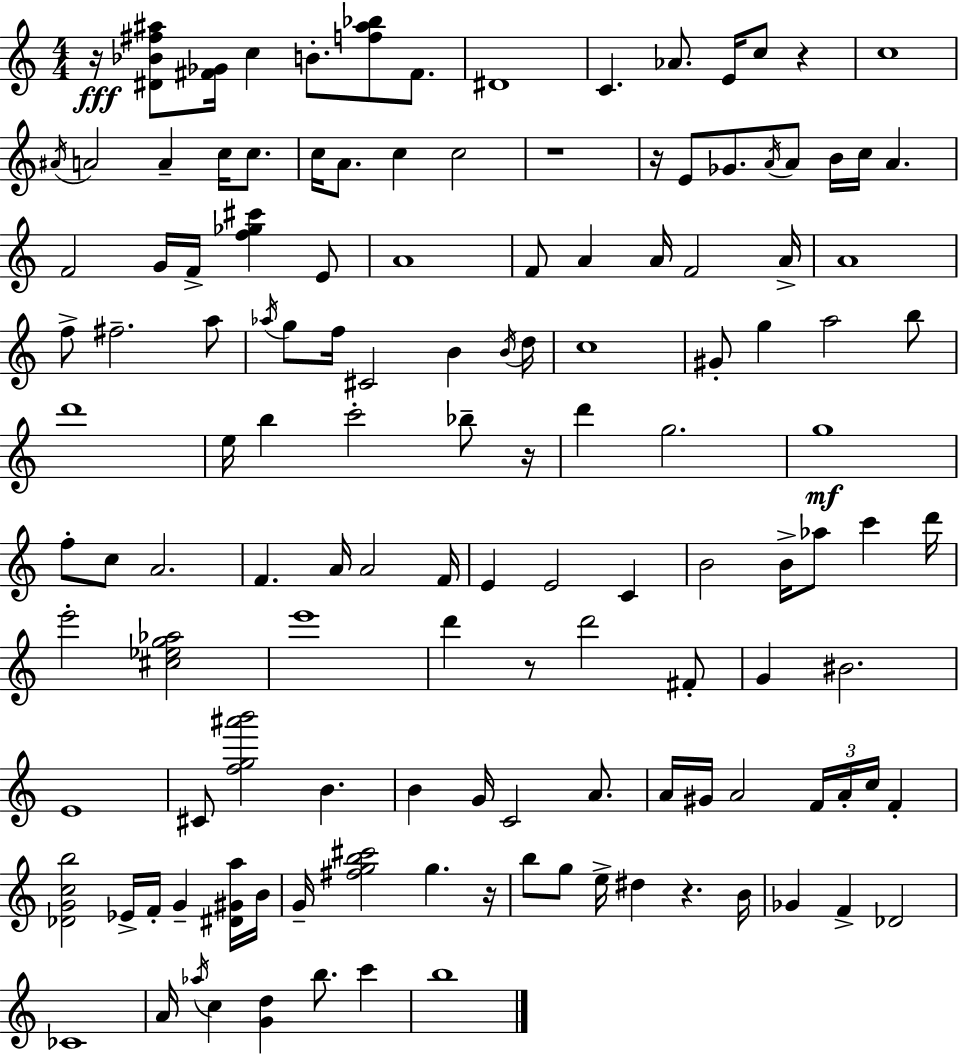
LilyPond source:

{
  \clef treble
  \numericTimeSignature
  \time 4/4
  \key c \major
  r16\fff <dis' bes' fis'' ais''>8 <fis' ges'>16 c''4 b'8.-. <f'' ais'' bes''>8 fis'8. | dis'1 | c'4. aes'8. e'16 c''8 r4 | c''1 | \break \acciaccatura { ais'16 } a'2 a'4-- c''16 c''8. | c''16 a'8. c''4 c''2 | r1 | r16 e'8 ges'8. \acciaccatura { a'16 } a'8 b'16 c''16 a'4. | \break f'2 g'16 f'16-> <f'' ges'' cis'''>4 e'8 | a'1 | f'8 a'4 a'16 f'2 a'16-> | a'1 | \break f''8-> fis''2.-- a''8 | \acciaccatura { aes''16 } g''8 f''16 cis'2 b'4 \acciaccatura { b'16 } d''16 | c''1 | gis'8-. g''4 a''2 b''8 | \break d'''1 | e''16 b''4 c'''2-. bes''8-- r16 | d'''4 g''2. | g''1\mf | \break f''8-. c''8 a'2. | f'4. a'16 a'2 f'16 | e'4 e'2 c'4 | b'2 b'16-> aes''8 c'''4 d'''16 | \break e'''2-. <cis'' ees'' g'' aes''>2 | e'''1 | d'''4 r8 d'''2 fis'8-. | g'4 bis'2. | \break e'1 | cis'8 <f'' g'' ais''' b'''>2 b'4. | b'4 g'16 c'2 a'8. | a'16 gis'16 a'2 \tuplet 3/2 { f'16 a'16-. c''16 } f'4-. | \break <des' g' c'' b''>2 ees'16-> f'16-. g'4-- <dis' gis' a''>16 b'16 | g'16-- <fis'' g'' b'' cis'''>2 g''4. r16 | b''8 g''8 e''16-> dis''4 r4. b'16 | ges'4 f'4-> des'2 | \break ces'1 | a'16 \acciaccatura { aes''16 } c''4 <g' d''>4 b''8. c'''4 | b''1 | \bar "|."
}